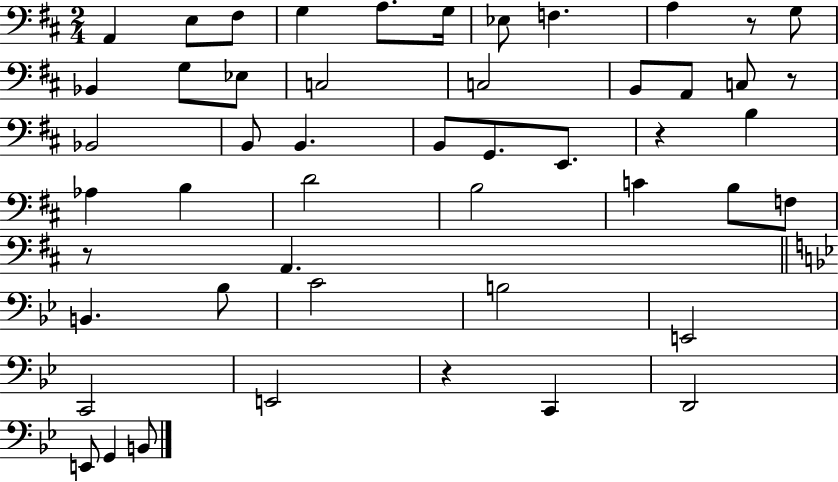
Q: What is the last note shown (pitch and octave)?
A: B2